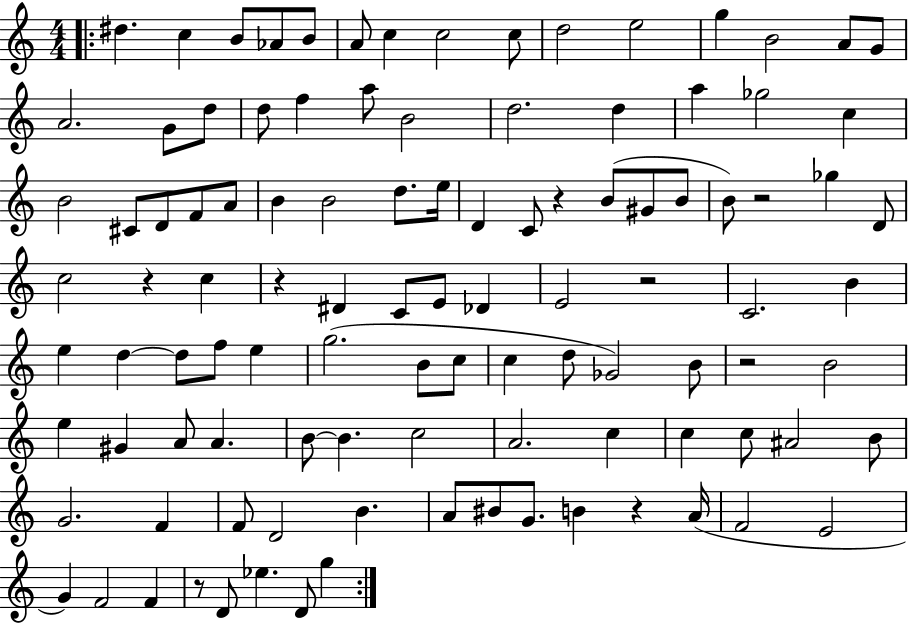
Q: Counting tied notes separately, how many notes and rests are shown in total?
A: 106